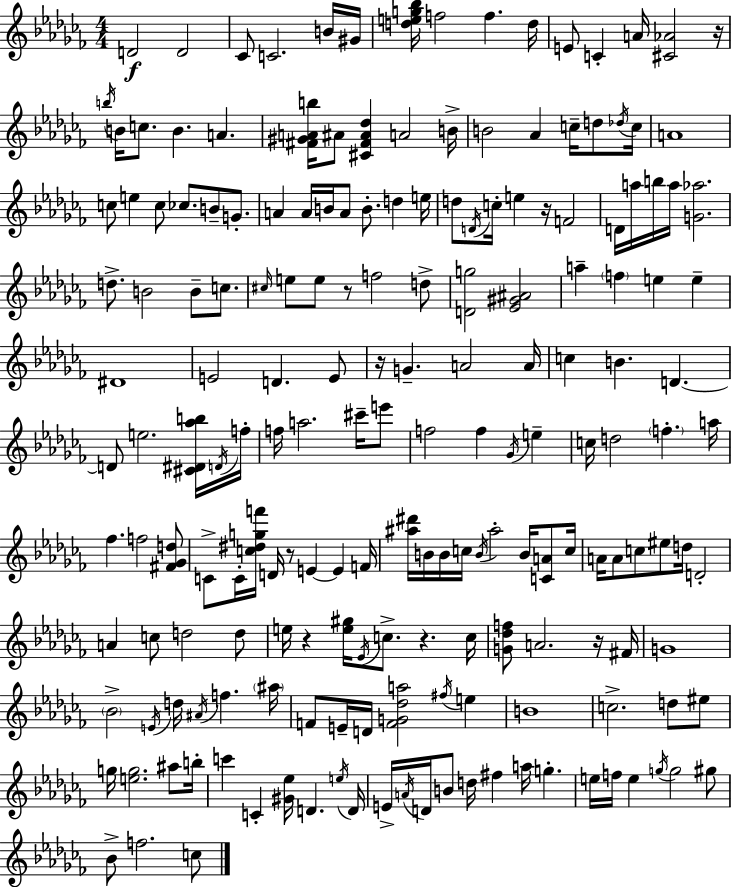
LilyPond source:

{
  \clef treble
  \numericTimeSignature
  \time 4/4
  \key aes \minor
  d'2\f d'2 | ces'8 c'2. b'16 gis'16 | <d'' e'' g'' bes''>16 f''2 f''4. d''16 | e'8 c'4-. a'16 <cis' aes'>2 r16 | \break \acciaccatura { b''16 } b'16 c''8. b'4. a'4. | <fis' gis' a' b''>16 ais'8 <cis' fis' ais' des''>4 a'2 b'16-> | b'2 aes'4 c''16-- d''8 \acciaccatura { des''16 } c''16 | a'1 | \break c''8 e''4 c''8 ces''8. b'8-- g'8.-. | a'4 a'16 b'16 a'8 b'8.-. d''4 e''16 | d''8 \acciaccatura { d'16 } c''16-. e''4 r16 f'2 | d'16 a''16 b''16 a''16 <g' aes''>2. | \break d''8.-> b'2 b'8-- c''8. | \grace { cis''16 } e''8 e''8 r8 f''2 d''8-> | <d' g''>2 <ees' gis' ais'>2 | a''4-- \parenthesize f''4 e''4 e''4-- | \break dis'1 | e'2 d'4. e'8 | r16 g'4.-- a'2 a'16 | c''4 b'4. d'4.~ | \break d'8 e''2. <cis' dis' aes'' b''>16 \acciaccatura { d'16 } f''16-. | f''16 a''2. cis'''16-- e'''8 | f''2 f''4 \acciaccatura { ges'16 } e''4-- | c''16 d''2 \parenthesize f''4.-. a''16 | \break fes''4. f''2 <fis' ges' d''>8 | c'8-> c'16-. <c'' dis'' g'' f'''>16 d'16 r8 e'4~ e'4 f'16 | <ais'' dis'''>16 b'16 b'16 c''16 \acciaccatura { b'16 } ais''2-. b'16 <c' a'>8 c''16 | a'16 a'8 c''8 eis''8 d''16 d'2-. | \break a'4 c''8 d''2 d''8 | e''16 r4 <e'' gis''>16 \acciaccatura { ees'16 } c''8.-> r4. c''16 | <g' des'' f''>8 a'2. r16 fis'16 | g'1 | \break \parenthesize bes'2-> \acciaccatura { e'16 } d''16 \acciaccatura { ais'16 } f''4. \parenthesize ais''16 | f'8 e'16-- d'16 <f' g' des'' a''>2 \acciaccatura { fis''16 } e''4 | b'1 | c''2.-> d''8 eis''8 | \break g''16 <e'' g''>2. ais''8 b''16-. | c'''4 c'4-. <gis' ees''>16 d'4. \acciaccatura { e''16 } d'16 | e'16-> \acciaccatura { a'16 } d'16 b'8 d''16 fis''4 a''16 g''4.-. | e''16 f''16 e''4 \acciaccatura { g''16 } g''2 gis''8 | \break bes'8-> f''2. c''8 | \bar "|."
}